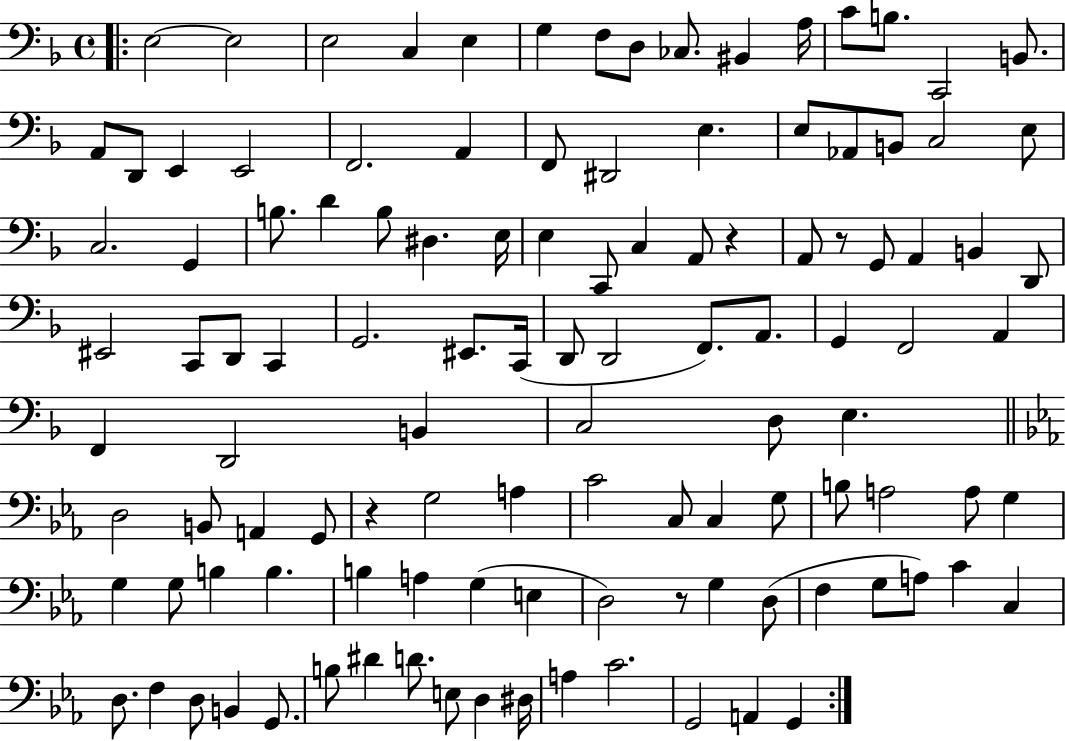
X:1
T:
M:C
L:1/8
K:F clef=bass
|: E,4- E,4 | E,4 C,2 E,2 | G,2 F, D, _C,3/2 ^B,,2 A,/2 | C =B,3/2 C,,4 =B,,3/2 |
A,, D,, E,,2 E,,4 | F,,6 A,,2 | F,, ^D,,4 E,3 | E, _A,, =B,, C,4 E, |
C,6 G,,2 | =B,3/2 D2 =B, ^D,3 E,/2 | E,2 C,, C,2 A,, z2 | A,, z G,, A,,2 =B,,2 D,, |
^E,,4 C,, D,, C,,2 | G,,6 ^E,,3/2 (C,,/2 | D,, D,,4 F,,3/2) A,,3/2 | G,,2 F,,4 A,,2 |
F,,2 D,,4 =B,,2 | C,4 D, E,3 ||
K:Cm clef=bass
D,4 =B,, =A,,2 G,, | z2 G,4 =A,2 | C4 C, C,2 G, | =B, =A,4 =A, G,2 |
G,2 G, =B,2 =B,3 | =B,2 =A,2 (G,2 =E,2 | D,4) z G,2 (D, | F,2 G, =A,) C2 C,2 |
D,3/2 F,2 D, =B,,2 G,,3/2 | =B, ^D2 =D3/2 =E, =D,2 ^D,/2 | =A,2 C6 | G,,4 =A,,2 G,,2 :|